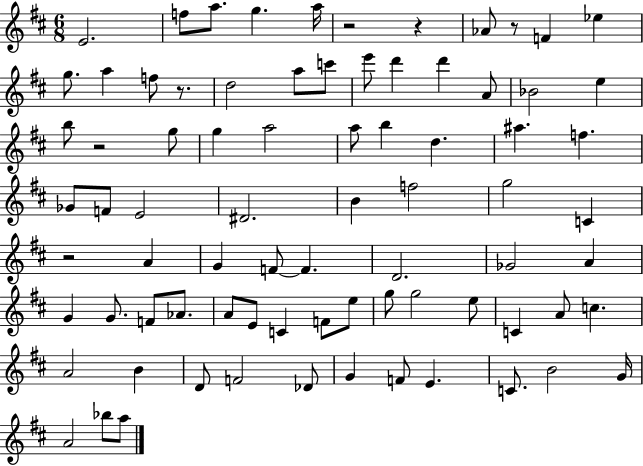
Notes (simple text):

E4/h. F5/e A5/e. G5/q. A5/s R/h R/q Ab4/e R/e F4/q Eb5/q G5/e. A5/q F5/e R/e. D5/h A5/e C6/e E6/e D6/q D6/q A4/e Bb4/h E5/q B5/e R/h G5/e G5/q A5/h A5/e B5/q D5/q. A#5/q. F5/q. Gb4/e F4/e E4/h D#4/h. B4/q F5/h G5/h C4/q R/h A4/q G4/q F4/e F4/q. D4/h. Gb4/h A4/q G4/q G4/e. F4/e Ab4/e. A4/e E4/e C4/q F4/e E5/e G5/e G5/h E5/e C4/q A4/e C5/q. A4/h B4/q D4/e F4/h Db4/e G4/q F4/e E4/q. C4/e. B4/h G4/s A4/h Bb5/e A5/e